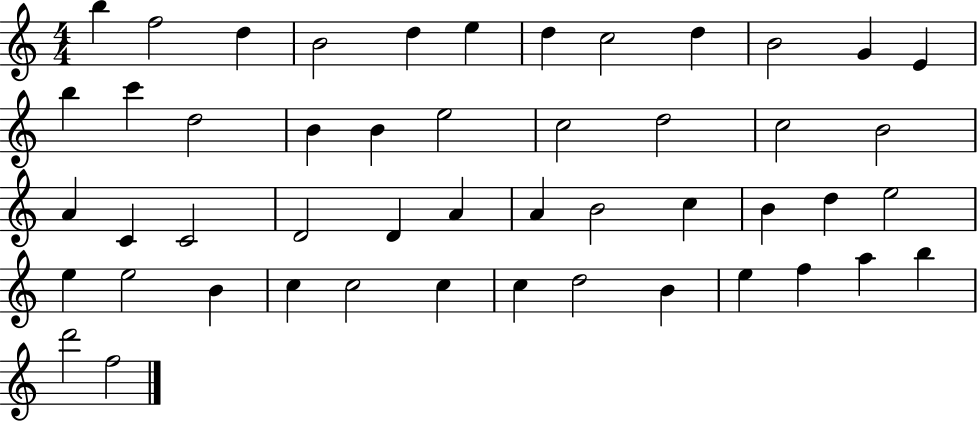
B5/q F5/h D5/q B4/h D5/q E5/q D5/q C5/h D5/q B4/h G4/q E4/q B5/q C6/q D5/h B4/q B4/q E5/h C5/h D5/h C5/h B4/h A4/q C4/q C4/h D4/h D4/q A4/q A4/q B4/h C5/q B4/q D5/q E5/h E5/q E5/h B4/q C5/q C5/h C5/q C5/q D5/h B4/q E5/q F5/q A5/q B5/q D6/h F5/h